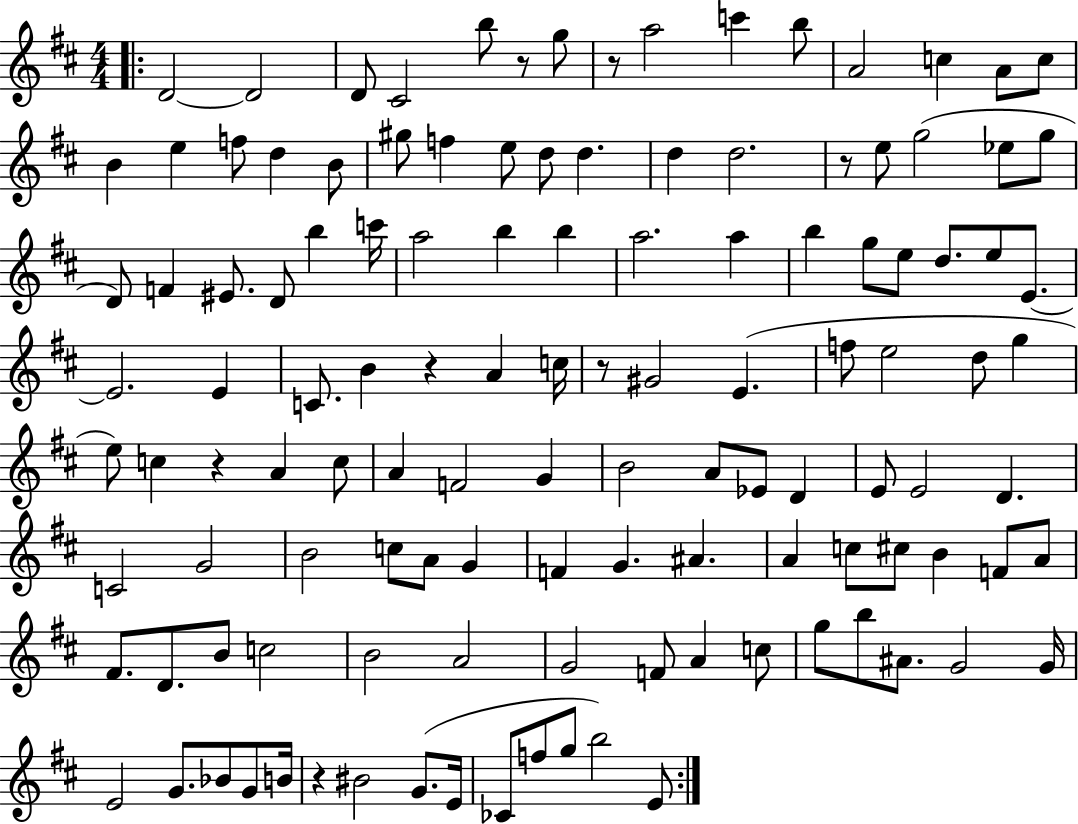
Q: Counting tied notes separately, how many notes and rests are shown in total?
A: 122